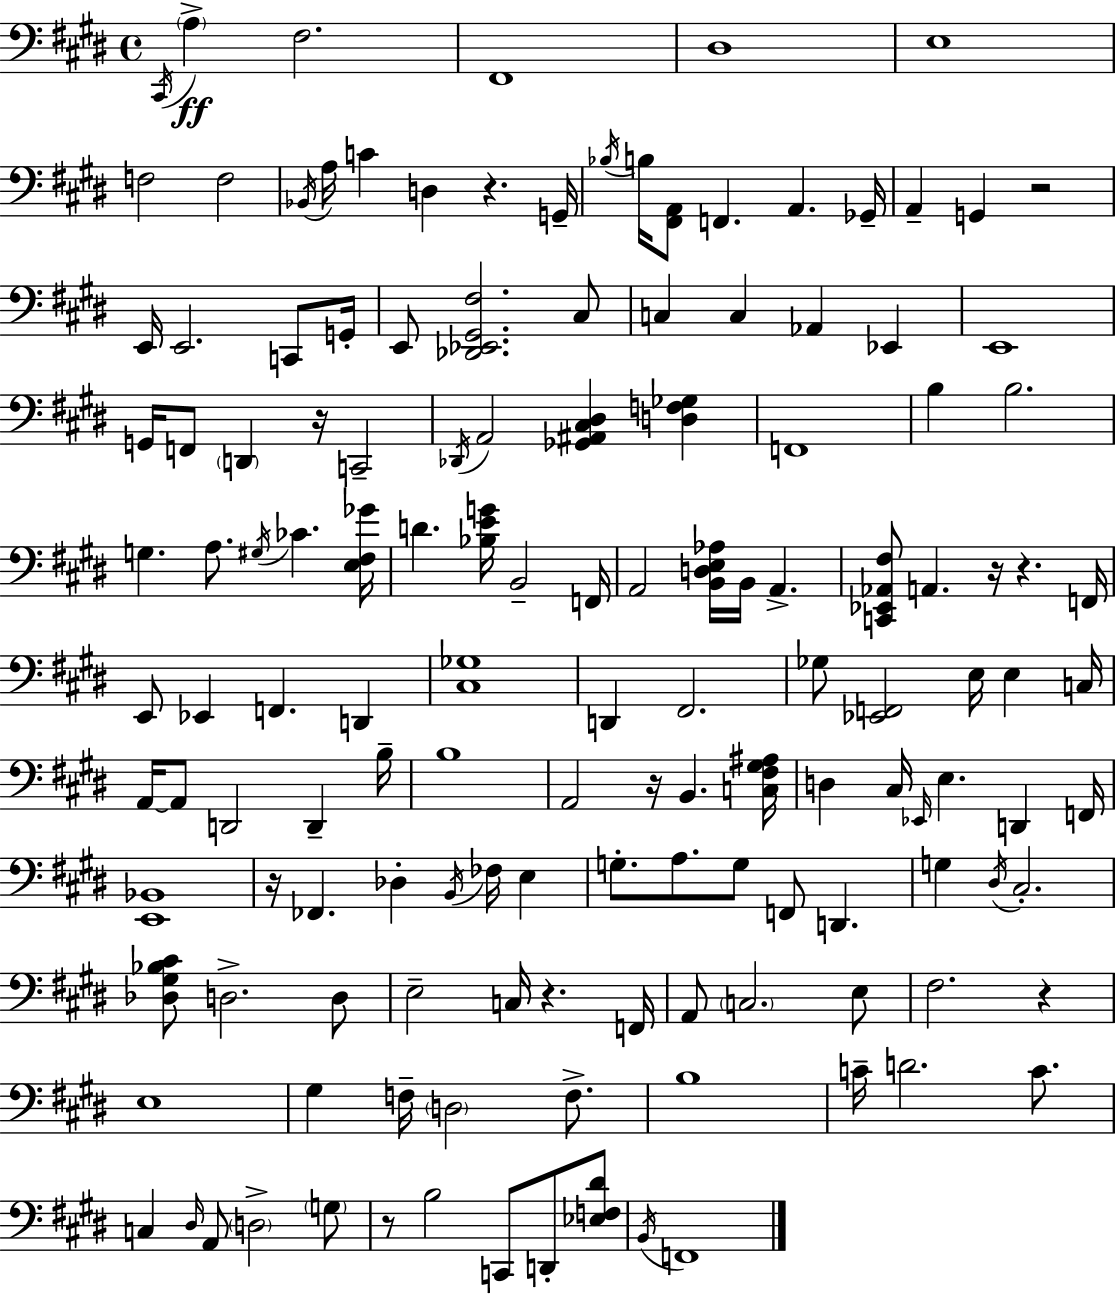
X:1
T:
M:C
L:1/8
K:E clef=bass
{/C,,/2} !ff!!accent!A,2 F,6 | F,,8 | D,8 | E,8 |
=F,4 =F,4 | {/_B,,/2} A,/2 =C2 =D,2 z3 !tenuto!=G,,/2 | {/_B,/2} =B,/2 [F,,A,,] =F,,3 A,,3 !tenuto!_G,,/2 | !tenuto!A,,2 =G,,2 z4 |
E,,/2 E,,6 =C,, .=G,,/2 | E,, [_D,,_E,,G,,F,]6 C, | =C,2 =C,2 _A,,2 _E,,2 | E,,8 |
=G,,/2 =F,, =D,,2 z/2 !tenuto!=C,,4 | {/_D,,/2} A,,4 [_G,,^A,,C,^D,]2 [=D,=F,_G,]2 | =F,,8 | B,2 B,6 |
=G,3 A,3/2 {/^G,/2} _C3 [E,F,_G]/2 | =D3 [_B,E=G]/2 !tenuto!=B,,4 =F,,/2 | A,,4 [B,,=D,E,_A,]/2 B,,/2 !accent!=A,,3 | [=C,,_E,,_A,,F,] =A,,3 z/2 z3 =F,,/2 |
E,, _E,,2 =F,,3 =D,,2 | [C,_G,]8 | =D,,2 F,,6 | _G, [_E,,=F,,]4 =E,/2 =E,2 =C,/2 |
A,,/2- A,, =D,,4 !tenuto!=D,,2 !tenuto!B,/2 | B,8 | A,,4 z/2 B,,3 [=C,F,G,^A,]/2 | =D,2 C,/2 {_E,,/2} =E,3 =D,,2 =F,,/2 |
[E,,_B,,]8 | z/2 _F,,3 ._D,2 {/B,,/2} _F,/2 E,2 | .=G,3/2 A,3/2 =G, =F,, =D,,3 | =G,2 {/D,/2} .C,6 |
[_D,G,_B,C] !accent!=D,6 =D, | !tenuto!E,4 =C,/2 z3 =F,,/2 | A,, =C,6 E, | F,6 z2 |
E,8 | G,2 !tenuto!=F,/2 =D,4 !accent!=F,3/2 | B,8 | !tenuto!=C/2 =D6 =C3/2 |
=C,2 {D,/2} A,, !accent!=D,4 =G, | z B,4 =C,, .=D,, [_E,=F,^D] | {/B,,/2} =F,,8 |]